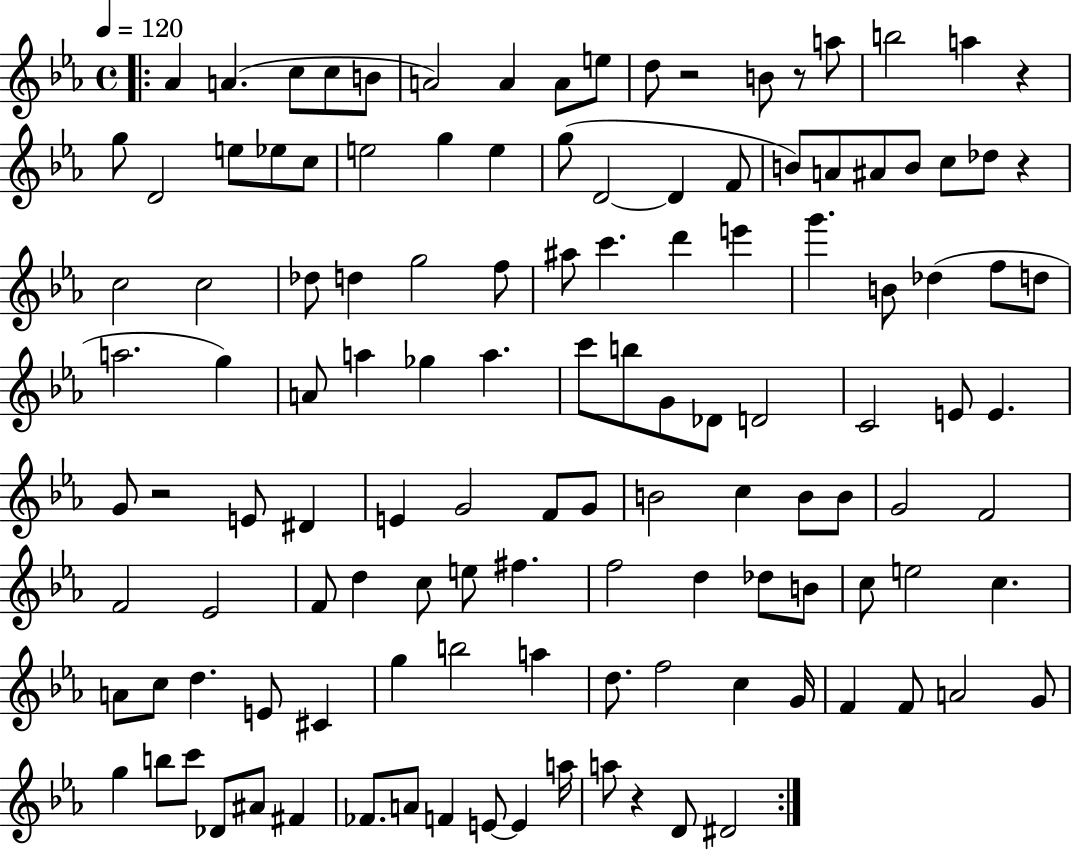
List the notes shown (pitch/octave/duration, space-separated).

Ab4/q A4/q. C5/e C5/e B4/e A4/h A4/q A4/e E5/e D5/e R/h B4/e R/e A5/e B5/h A5/q R/q G5/e D4/h E5/e Eb5/e C5/e E5/h G5/q E5/q G5/e D4/h D4/q F4/e B4/e A4/e A#4/e B4/e C5/e Db5/e R/q C5/h C5/h Db5/e D5/q G5/h F5/e A#5/e C6/q. D6/q E6/q G6/q. B4/e Db5/q F5/e D5/e A5/h. G5/q A4/e A5/q Gb5/q A5/q. C6/e B5/e G4/e Db4/e D4/h C4/h E4/e E4/q. G4/e R/h E4/e D#4/q E4/q G4/h F4/e G4/e B4/h C5/q B4/e B4/e G4/h F4/h F4/h Eb4/h F4/e D5/q C5/e E5/e F#5/q. F5/h D5/q Db5/e B4/e C5/e E5/h C5/q. A4/e C5/e D5/q. E4/e C#4/q G5/q B5/h A5/q D5/e. F5/h C5/q G4/s F4/q F4/e A4/h G4/e G5/q B5/e C6/e Db4/e A#4/e F#4/q Fb4/e. A4/e F4/q E4/e E4/q A5/s A5/e R/q D4/e D#4/h